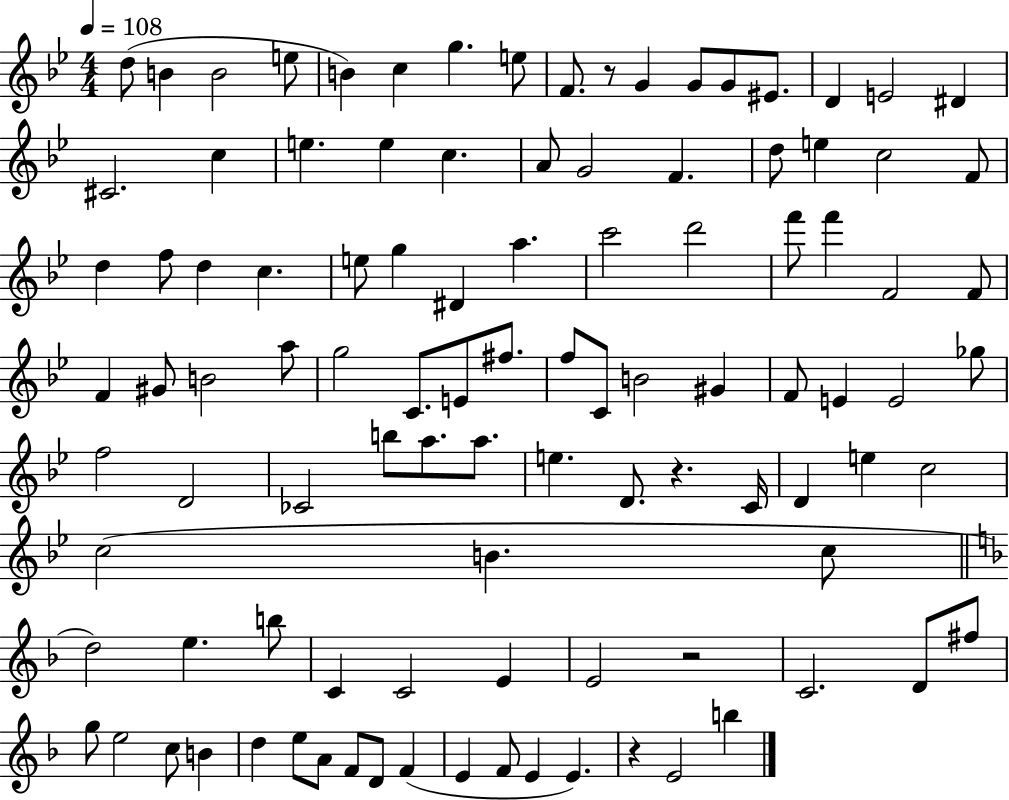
D5/e B4/q B4/h E5/e B4/q C5/q G5/q. E5/e F4/e. R/e G4/q G4/e G4/e E#4/e. D4/q E4/h D#4/q C#4/h. C5/q E5/q. E5/q C5/q. A4/e G4/h F4/q. D5/e E5/q C5/h F4/e D5/q F5/e D5/q C5/q. E5/e G5/q D#4/q A5/q. C6/h D6/h F6/e F6/q F4/h F4/e F4/q G#4/e B4/h A5/e G5/h C4/e. E4/e F#5/e. F5/e C4/e B4/h G#4/q F4/e E4/q E4/h Gb5/e F5/h D4/h Cb4/h B5/e A5/e. A5/e. E5/q. D4/e. R/q. C4/s D4/q E5/q C5/h C5/h B4/q. C5/e D5/h E5/q. B5/e C4/q C4/h E4/q E4/h R/h C4/h. D4/e F#5/e G5/e E5/h C5/e B4/q D5/q E5/e A4/e F4/e D4/e F4/q E4/q F4/e E4/q E4/q. R/q E4/h B5/q